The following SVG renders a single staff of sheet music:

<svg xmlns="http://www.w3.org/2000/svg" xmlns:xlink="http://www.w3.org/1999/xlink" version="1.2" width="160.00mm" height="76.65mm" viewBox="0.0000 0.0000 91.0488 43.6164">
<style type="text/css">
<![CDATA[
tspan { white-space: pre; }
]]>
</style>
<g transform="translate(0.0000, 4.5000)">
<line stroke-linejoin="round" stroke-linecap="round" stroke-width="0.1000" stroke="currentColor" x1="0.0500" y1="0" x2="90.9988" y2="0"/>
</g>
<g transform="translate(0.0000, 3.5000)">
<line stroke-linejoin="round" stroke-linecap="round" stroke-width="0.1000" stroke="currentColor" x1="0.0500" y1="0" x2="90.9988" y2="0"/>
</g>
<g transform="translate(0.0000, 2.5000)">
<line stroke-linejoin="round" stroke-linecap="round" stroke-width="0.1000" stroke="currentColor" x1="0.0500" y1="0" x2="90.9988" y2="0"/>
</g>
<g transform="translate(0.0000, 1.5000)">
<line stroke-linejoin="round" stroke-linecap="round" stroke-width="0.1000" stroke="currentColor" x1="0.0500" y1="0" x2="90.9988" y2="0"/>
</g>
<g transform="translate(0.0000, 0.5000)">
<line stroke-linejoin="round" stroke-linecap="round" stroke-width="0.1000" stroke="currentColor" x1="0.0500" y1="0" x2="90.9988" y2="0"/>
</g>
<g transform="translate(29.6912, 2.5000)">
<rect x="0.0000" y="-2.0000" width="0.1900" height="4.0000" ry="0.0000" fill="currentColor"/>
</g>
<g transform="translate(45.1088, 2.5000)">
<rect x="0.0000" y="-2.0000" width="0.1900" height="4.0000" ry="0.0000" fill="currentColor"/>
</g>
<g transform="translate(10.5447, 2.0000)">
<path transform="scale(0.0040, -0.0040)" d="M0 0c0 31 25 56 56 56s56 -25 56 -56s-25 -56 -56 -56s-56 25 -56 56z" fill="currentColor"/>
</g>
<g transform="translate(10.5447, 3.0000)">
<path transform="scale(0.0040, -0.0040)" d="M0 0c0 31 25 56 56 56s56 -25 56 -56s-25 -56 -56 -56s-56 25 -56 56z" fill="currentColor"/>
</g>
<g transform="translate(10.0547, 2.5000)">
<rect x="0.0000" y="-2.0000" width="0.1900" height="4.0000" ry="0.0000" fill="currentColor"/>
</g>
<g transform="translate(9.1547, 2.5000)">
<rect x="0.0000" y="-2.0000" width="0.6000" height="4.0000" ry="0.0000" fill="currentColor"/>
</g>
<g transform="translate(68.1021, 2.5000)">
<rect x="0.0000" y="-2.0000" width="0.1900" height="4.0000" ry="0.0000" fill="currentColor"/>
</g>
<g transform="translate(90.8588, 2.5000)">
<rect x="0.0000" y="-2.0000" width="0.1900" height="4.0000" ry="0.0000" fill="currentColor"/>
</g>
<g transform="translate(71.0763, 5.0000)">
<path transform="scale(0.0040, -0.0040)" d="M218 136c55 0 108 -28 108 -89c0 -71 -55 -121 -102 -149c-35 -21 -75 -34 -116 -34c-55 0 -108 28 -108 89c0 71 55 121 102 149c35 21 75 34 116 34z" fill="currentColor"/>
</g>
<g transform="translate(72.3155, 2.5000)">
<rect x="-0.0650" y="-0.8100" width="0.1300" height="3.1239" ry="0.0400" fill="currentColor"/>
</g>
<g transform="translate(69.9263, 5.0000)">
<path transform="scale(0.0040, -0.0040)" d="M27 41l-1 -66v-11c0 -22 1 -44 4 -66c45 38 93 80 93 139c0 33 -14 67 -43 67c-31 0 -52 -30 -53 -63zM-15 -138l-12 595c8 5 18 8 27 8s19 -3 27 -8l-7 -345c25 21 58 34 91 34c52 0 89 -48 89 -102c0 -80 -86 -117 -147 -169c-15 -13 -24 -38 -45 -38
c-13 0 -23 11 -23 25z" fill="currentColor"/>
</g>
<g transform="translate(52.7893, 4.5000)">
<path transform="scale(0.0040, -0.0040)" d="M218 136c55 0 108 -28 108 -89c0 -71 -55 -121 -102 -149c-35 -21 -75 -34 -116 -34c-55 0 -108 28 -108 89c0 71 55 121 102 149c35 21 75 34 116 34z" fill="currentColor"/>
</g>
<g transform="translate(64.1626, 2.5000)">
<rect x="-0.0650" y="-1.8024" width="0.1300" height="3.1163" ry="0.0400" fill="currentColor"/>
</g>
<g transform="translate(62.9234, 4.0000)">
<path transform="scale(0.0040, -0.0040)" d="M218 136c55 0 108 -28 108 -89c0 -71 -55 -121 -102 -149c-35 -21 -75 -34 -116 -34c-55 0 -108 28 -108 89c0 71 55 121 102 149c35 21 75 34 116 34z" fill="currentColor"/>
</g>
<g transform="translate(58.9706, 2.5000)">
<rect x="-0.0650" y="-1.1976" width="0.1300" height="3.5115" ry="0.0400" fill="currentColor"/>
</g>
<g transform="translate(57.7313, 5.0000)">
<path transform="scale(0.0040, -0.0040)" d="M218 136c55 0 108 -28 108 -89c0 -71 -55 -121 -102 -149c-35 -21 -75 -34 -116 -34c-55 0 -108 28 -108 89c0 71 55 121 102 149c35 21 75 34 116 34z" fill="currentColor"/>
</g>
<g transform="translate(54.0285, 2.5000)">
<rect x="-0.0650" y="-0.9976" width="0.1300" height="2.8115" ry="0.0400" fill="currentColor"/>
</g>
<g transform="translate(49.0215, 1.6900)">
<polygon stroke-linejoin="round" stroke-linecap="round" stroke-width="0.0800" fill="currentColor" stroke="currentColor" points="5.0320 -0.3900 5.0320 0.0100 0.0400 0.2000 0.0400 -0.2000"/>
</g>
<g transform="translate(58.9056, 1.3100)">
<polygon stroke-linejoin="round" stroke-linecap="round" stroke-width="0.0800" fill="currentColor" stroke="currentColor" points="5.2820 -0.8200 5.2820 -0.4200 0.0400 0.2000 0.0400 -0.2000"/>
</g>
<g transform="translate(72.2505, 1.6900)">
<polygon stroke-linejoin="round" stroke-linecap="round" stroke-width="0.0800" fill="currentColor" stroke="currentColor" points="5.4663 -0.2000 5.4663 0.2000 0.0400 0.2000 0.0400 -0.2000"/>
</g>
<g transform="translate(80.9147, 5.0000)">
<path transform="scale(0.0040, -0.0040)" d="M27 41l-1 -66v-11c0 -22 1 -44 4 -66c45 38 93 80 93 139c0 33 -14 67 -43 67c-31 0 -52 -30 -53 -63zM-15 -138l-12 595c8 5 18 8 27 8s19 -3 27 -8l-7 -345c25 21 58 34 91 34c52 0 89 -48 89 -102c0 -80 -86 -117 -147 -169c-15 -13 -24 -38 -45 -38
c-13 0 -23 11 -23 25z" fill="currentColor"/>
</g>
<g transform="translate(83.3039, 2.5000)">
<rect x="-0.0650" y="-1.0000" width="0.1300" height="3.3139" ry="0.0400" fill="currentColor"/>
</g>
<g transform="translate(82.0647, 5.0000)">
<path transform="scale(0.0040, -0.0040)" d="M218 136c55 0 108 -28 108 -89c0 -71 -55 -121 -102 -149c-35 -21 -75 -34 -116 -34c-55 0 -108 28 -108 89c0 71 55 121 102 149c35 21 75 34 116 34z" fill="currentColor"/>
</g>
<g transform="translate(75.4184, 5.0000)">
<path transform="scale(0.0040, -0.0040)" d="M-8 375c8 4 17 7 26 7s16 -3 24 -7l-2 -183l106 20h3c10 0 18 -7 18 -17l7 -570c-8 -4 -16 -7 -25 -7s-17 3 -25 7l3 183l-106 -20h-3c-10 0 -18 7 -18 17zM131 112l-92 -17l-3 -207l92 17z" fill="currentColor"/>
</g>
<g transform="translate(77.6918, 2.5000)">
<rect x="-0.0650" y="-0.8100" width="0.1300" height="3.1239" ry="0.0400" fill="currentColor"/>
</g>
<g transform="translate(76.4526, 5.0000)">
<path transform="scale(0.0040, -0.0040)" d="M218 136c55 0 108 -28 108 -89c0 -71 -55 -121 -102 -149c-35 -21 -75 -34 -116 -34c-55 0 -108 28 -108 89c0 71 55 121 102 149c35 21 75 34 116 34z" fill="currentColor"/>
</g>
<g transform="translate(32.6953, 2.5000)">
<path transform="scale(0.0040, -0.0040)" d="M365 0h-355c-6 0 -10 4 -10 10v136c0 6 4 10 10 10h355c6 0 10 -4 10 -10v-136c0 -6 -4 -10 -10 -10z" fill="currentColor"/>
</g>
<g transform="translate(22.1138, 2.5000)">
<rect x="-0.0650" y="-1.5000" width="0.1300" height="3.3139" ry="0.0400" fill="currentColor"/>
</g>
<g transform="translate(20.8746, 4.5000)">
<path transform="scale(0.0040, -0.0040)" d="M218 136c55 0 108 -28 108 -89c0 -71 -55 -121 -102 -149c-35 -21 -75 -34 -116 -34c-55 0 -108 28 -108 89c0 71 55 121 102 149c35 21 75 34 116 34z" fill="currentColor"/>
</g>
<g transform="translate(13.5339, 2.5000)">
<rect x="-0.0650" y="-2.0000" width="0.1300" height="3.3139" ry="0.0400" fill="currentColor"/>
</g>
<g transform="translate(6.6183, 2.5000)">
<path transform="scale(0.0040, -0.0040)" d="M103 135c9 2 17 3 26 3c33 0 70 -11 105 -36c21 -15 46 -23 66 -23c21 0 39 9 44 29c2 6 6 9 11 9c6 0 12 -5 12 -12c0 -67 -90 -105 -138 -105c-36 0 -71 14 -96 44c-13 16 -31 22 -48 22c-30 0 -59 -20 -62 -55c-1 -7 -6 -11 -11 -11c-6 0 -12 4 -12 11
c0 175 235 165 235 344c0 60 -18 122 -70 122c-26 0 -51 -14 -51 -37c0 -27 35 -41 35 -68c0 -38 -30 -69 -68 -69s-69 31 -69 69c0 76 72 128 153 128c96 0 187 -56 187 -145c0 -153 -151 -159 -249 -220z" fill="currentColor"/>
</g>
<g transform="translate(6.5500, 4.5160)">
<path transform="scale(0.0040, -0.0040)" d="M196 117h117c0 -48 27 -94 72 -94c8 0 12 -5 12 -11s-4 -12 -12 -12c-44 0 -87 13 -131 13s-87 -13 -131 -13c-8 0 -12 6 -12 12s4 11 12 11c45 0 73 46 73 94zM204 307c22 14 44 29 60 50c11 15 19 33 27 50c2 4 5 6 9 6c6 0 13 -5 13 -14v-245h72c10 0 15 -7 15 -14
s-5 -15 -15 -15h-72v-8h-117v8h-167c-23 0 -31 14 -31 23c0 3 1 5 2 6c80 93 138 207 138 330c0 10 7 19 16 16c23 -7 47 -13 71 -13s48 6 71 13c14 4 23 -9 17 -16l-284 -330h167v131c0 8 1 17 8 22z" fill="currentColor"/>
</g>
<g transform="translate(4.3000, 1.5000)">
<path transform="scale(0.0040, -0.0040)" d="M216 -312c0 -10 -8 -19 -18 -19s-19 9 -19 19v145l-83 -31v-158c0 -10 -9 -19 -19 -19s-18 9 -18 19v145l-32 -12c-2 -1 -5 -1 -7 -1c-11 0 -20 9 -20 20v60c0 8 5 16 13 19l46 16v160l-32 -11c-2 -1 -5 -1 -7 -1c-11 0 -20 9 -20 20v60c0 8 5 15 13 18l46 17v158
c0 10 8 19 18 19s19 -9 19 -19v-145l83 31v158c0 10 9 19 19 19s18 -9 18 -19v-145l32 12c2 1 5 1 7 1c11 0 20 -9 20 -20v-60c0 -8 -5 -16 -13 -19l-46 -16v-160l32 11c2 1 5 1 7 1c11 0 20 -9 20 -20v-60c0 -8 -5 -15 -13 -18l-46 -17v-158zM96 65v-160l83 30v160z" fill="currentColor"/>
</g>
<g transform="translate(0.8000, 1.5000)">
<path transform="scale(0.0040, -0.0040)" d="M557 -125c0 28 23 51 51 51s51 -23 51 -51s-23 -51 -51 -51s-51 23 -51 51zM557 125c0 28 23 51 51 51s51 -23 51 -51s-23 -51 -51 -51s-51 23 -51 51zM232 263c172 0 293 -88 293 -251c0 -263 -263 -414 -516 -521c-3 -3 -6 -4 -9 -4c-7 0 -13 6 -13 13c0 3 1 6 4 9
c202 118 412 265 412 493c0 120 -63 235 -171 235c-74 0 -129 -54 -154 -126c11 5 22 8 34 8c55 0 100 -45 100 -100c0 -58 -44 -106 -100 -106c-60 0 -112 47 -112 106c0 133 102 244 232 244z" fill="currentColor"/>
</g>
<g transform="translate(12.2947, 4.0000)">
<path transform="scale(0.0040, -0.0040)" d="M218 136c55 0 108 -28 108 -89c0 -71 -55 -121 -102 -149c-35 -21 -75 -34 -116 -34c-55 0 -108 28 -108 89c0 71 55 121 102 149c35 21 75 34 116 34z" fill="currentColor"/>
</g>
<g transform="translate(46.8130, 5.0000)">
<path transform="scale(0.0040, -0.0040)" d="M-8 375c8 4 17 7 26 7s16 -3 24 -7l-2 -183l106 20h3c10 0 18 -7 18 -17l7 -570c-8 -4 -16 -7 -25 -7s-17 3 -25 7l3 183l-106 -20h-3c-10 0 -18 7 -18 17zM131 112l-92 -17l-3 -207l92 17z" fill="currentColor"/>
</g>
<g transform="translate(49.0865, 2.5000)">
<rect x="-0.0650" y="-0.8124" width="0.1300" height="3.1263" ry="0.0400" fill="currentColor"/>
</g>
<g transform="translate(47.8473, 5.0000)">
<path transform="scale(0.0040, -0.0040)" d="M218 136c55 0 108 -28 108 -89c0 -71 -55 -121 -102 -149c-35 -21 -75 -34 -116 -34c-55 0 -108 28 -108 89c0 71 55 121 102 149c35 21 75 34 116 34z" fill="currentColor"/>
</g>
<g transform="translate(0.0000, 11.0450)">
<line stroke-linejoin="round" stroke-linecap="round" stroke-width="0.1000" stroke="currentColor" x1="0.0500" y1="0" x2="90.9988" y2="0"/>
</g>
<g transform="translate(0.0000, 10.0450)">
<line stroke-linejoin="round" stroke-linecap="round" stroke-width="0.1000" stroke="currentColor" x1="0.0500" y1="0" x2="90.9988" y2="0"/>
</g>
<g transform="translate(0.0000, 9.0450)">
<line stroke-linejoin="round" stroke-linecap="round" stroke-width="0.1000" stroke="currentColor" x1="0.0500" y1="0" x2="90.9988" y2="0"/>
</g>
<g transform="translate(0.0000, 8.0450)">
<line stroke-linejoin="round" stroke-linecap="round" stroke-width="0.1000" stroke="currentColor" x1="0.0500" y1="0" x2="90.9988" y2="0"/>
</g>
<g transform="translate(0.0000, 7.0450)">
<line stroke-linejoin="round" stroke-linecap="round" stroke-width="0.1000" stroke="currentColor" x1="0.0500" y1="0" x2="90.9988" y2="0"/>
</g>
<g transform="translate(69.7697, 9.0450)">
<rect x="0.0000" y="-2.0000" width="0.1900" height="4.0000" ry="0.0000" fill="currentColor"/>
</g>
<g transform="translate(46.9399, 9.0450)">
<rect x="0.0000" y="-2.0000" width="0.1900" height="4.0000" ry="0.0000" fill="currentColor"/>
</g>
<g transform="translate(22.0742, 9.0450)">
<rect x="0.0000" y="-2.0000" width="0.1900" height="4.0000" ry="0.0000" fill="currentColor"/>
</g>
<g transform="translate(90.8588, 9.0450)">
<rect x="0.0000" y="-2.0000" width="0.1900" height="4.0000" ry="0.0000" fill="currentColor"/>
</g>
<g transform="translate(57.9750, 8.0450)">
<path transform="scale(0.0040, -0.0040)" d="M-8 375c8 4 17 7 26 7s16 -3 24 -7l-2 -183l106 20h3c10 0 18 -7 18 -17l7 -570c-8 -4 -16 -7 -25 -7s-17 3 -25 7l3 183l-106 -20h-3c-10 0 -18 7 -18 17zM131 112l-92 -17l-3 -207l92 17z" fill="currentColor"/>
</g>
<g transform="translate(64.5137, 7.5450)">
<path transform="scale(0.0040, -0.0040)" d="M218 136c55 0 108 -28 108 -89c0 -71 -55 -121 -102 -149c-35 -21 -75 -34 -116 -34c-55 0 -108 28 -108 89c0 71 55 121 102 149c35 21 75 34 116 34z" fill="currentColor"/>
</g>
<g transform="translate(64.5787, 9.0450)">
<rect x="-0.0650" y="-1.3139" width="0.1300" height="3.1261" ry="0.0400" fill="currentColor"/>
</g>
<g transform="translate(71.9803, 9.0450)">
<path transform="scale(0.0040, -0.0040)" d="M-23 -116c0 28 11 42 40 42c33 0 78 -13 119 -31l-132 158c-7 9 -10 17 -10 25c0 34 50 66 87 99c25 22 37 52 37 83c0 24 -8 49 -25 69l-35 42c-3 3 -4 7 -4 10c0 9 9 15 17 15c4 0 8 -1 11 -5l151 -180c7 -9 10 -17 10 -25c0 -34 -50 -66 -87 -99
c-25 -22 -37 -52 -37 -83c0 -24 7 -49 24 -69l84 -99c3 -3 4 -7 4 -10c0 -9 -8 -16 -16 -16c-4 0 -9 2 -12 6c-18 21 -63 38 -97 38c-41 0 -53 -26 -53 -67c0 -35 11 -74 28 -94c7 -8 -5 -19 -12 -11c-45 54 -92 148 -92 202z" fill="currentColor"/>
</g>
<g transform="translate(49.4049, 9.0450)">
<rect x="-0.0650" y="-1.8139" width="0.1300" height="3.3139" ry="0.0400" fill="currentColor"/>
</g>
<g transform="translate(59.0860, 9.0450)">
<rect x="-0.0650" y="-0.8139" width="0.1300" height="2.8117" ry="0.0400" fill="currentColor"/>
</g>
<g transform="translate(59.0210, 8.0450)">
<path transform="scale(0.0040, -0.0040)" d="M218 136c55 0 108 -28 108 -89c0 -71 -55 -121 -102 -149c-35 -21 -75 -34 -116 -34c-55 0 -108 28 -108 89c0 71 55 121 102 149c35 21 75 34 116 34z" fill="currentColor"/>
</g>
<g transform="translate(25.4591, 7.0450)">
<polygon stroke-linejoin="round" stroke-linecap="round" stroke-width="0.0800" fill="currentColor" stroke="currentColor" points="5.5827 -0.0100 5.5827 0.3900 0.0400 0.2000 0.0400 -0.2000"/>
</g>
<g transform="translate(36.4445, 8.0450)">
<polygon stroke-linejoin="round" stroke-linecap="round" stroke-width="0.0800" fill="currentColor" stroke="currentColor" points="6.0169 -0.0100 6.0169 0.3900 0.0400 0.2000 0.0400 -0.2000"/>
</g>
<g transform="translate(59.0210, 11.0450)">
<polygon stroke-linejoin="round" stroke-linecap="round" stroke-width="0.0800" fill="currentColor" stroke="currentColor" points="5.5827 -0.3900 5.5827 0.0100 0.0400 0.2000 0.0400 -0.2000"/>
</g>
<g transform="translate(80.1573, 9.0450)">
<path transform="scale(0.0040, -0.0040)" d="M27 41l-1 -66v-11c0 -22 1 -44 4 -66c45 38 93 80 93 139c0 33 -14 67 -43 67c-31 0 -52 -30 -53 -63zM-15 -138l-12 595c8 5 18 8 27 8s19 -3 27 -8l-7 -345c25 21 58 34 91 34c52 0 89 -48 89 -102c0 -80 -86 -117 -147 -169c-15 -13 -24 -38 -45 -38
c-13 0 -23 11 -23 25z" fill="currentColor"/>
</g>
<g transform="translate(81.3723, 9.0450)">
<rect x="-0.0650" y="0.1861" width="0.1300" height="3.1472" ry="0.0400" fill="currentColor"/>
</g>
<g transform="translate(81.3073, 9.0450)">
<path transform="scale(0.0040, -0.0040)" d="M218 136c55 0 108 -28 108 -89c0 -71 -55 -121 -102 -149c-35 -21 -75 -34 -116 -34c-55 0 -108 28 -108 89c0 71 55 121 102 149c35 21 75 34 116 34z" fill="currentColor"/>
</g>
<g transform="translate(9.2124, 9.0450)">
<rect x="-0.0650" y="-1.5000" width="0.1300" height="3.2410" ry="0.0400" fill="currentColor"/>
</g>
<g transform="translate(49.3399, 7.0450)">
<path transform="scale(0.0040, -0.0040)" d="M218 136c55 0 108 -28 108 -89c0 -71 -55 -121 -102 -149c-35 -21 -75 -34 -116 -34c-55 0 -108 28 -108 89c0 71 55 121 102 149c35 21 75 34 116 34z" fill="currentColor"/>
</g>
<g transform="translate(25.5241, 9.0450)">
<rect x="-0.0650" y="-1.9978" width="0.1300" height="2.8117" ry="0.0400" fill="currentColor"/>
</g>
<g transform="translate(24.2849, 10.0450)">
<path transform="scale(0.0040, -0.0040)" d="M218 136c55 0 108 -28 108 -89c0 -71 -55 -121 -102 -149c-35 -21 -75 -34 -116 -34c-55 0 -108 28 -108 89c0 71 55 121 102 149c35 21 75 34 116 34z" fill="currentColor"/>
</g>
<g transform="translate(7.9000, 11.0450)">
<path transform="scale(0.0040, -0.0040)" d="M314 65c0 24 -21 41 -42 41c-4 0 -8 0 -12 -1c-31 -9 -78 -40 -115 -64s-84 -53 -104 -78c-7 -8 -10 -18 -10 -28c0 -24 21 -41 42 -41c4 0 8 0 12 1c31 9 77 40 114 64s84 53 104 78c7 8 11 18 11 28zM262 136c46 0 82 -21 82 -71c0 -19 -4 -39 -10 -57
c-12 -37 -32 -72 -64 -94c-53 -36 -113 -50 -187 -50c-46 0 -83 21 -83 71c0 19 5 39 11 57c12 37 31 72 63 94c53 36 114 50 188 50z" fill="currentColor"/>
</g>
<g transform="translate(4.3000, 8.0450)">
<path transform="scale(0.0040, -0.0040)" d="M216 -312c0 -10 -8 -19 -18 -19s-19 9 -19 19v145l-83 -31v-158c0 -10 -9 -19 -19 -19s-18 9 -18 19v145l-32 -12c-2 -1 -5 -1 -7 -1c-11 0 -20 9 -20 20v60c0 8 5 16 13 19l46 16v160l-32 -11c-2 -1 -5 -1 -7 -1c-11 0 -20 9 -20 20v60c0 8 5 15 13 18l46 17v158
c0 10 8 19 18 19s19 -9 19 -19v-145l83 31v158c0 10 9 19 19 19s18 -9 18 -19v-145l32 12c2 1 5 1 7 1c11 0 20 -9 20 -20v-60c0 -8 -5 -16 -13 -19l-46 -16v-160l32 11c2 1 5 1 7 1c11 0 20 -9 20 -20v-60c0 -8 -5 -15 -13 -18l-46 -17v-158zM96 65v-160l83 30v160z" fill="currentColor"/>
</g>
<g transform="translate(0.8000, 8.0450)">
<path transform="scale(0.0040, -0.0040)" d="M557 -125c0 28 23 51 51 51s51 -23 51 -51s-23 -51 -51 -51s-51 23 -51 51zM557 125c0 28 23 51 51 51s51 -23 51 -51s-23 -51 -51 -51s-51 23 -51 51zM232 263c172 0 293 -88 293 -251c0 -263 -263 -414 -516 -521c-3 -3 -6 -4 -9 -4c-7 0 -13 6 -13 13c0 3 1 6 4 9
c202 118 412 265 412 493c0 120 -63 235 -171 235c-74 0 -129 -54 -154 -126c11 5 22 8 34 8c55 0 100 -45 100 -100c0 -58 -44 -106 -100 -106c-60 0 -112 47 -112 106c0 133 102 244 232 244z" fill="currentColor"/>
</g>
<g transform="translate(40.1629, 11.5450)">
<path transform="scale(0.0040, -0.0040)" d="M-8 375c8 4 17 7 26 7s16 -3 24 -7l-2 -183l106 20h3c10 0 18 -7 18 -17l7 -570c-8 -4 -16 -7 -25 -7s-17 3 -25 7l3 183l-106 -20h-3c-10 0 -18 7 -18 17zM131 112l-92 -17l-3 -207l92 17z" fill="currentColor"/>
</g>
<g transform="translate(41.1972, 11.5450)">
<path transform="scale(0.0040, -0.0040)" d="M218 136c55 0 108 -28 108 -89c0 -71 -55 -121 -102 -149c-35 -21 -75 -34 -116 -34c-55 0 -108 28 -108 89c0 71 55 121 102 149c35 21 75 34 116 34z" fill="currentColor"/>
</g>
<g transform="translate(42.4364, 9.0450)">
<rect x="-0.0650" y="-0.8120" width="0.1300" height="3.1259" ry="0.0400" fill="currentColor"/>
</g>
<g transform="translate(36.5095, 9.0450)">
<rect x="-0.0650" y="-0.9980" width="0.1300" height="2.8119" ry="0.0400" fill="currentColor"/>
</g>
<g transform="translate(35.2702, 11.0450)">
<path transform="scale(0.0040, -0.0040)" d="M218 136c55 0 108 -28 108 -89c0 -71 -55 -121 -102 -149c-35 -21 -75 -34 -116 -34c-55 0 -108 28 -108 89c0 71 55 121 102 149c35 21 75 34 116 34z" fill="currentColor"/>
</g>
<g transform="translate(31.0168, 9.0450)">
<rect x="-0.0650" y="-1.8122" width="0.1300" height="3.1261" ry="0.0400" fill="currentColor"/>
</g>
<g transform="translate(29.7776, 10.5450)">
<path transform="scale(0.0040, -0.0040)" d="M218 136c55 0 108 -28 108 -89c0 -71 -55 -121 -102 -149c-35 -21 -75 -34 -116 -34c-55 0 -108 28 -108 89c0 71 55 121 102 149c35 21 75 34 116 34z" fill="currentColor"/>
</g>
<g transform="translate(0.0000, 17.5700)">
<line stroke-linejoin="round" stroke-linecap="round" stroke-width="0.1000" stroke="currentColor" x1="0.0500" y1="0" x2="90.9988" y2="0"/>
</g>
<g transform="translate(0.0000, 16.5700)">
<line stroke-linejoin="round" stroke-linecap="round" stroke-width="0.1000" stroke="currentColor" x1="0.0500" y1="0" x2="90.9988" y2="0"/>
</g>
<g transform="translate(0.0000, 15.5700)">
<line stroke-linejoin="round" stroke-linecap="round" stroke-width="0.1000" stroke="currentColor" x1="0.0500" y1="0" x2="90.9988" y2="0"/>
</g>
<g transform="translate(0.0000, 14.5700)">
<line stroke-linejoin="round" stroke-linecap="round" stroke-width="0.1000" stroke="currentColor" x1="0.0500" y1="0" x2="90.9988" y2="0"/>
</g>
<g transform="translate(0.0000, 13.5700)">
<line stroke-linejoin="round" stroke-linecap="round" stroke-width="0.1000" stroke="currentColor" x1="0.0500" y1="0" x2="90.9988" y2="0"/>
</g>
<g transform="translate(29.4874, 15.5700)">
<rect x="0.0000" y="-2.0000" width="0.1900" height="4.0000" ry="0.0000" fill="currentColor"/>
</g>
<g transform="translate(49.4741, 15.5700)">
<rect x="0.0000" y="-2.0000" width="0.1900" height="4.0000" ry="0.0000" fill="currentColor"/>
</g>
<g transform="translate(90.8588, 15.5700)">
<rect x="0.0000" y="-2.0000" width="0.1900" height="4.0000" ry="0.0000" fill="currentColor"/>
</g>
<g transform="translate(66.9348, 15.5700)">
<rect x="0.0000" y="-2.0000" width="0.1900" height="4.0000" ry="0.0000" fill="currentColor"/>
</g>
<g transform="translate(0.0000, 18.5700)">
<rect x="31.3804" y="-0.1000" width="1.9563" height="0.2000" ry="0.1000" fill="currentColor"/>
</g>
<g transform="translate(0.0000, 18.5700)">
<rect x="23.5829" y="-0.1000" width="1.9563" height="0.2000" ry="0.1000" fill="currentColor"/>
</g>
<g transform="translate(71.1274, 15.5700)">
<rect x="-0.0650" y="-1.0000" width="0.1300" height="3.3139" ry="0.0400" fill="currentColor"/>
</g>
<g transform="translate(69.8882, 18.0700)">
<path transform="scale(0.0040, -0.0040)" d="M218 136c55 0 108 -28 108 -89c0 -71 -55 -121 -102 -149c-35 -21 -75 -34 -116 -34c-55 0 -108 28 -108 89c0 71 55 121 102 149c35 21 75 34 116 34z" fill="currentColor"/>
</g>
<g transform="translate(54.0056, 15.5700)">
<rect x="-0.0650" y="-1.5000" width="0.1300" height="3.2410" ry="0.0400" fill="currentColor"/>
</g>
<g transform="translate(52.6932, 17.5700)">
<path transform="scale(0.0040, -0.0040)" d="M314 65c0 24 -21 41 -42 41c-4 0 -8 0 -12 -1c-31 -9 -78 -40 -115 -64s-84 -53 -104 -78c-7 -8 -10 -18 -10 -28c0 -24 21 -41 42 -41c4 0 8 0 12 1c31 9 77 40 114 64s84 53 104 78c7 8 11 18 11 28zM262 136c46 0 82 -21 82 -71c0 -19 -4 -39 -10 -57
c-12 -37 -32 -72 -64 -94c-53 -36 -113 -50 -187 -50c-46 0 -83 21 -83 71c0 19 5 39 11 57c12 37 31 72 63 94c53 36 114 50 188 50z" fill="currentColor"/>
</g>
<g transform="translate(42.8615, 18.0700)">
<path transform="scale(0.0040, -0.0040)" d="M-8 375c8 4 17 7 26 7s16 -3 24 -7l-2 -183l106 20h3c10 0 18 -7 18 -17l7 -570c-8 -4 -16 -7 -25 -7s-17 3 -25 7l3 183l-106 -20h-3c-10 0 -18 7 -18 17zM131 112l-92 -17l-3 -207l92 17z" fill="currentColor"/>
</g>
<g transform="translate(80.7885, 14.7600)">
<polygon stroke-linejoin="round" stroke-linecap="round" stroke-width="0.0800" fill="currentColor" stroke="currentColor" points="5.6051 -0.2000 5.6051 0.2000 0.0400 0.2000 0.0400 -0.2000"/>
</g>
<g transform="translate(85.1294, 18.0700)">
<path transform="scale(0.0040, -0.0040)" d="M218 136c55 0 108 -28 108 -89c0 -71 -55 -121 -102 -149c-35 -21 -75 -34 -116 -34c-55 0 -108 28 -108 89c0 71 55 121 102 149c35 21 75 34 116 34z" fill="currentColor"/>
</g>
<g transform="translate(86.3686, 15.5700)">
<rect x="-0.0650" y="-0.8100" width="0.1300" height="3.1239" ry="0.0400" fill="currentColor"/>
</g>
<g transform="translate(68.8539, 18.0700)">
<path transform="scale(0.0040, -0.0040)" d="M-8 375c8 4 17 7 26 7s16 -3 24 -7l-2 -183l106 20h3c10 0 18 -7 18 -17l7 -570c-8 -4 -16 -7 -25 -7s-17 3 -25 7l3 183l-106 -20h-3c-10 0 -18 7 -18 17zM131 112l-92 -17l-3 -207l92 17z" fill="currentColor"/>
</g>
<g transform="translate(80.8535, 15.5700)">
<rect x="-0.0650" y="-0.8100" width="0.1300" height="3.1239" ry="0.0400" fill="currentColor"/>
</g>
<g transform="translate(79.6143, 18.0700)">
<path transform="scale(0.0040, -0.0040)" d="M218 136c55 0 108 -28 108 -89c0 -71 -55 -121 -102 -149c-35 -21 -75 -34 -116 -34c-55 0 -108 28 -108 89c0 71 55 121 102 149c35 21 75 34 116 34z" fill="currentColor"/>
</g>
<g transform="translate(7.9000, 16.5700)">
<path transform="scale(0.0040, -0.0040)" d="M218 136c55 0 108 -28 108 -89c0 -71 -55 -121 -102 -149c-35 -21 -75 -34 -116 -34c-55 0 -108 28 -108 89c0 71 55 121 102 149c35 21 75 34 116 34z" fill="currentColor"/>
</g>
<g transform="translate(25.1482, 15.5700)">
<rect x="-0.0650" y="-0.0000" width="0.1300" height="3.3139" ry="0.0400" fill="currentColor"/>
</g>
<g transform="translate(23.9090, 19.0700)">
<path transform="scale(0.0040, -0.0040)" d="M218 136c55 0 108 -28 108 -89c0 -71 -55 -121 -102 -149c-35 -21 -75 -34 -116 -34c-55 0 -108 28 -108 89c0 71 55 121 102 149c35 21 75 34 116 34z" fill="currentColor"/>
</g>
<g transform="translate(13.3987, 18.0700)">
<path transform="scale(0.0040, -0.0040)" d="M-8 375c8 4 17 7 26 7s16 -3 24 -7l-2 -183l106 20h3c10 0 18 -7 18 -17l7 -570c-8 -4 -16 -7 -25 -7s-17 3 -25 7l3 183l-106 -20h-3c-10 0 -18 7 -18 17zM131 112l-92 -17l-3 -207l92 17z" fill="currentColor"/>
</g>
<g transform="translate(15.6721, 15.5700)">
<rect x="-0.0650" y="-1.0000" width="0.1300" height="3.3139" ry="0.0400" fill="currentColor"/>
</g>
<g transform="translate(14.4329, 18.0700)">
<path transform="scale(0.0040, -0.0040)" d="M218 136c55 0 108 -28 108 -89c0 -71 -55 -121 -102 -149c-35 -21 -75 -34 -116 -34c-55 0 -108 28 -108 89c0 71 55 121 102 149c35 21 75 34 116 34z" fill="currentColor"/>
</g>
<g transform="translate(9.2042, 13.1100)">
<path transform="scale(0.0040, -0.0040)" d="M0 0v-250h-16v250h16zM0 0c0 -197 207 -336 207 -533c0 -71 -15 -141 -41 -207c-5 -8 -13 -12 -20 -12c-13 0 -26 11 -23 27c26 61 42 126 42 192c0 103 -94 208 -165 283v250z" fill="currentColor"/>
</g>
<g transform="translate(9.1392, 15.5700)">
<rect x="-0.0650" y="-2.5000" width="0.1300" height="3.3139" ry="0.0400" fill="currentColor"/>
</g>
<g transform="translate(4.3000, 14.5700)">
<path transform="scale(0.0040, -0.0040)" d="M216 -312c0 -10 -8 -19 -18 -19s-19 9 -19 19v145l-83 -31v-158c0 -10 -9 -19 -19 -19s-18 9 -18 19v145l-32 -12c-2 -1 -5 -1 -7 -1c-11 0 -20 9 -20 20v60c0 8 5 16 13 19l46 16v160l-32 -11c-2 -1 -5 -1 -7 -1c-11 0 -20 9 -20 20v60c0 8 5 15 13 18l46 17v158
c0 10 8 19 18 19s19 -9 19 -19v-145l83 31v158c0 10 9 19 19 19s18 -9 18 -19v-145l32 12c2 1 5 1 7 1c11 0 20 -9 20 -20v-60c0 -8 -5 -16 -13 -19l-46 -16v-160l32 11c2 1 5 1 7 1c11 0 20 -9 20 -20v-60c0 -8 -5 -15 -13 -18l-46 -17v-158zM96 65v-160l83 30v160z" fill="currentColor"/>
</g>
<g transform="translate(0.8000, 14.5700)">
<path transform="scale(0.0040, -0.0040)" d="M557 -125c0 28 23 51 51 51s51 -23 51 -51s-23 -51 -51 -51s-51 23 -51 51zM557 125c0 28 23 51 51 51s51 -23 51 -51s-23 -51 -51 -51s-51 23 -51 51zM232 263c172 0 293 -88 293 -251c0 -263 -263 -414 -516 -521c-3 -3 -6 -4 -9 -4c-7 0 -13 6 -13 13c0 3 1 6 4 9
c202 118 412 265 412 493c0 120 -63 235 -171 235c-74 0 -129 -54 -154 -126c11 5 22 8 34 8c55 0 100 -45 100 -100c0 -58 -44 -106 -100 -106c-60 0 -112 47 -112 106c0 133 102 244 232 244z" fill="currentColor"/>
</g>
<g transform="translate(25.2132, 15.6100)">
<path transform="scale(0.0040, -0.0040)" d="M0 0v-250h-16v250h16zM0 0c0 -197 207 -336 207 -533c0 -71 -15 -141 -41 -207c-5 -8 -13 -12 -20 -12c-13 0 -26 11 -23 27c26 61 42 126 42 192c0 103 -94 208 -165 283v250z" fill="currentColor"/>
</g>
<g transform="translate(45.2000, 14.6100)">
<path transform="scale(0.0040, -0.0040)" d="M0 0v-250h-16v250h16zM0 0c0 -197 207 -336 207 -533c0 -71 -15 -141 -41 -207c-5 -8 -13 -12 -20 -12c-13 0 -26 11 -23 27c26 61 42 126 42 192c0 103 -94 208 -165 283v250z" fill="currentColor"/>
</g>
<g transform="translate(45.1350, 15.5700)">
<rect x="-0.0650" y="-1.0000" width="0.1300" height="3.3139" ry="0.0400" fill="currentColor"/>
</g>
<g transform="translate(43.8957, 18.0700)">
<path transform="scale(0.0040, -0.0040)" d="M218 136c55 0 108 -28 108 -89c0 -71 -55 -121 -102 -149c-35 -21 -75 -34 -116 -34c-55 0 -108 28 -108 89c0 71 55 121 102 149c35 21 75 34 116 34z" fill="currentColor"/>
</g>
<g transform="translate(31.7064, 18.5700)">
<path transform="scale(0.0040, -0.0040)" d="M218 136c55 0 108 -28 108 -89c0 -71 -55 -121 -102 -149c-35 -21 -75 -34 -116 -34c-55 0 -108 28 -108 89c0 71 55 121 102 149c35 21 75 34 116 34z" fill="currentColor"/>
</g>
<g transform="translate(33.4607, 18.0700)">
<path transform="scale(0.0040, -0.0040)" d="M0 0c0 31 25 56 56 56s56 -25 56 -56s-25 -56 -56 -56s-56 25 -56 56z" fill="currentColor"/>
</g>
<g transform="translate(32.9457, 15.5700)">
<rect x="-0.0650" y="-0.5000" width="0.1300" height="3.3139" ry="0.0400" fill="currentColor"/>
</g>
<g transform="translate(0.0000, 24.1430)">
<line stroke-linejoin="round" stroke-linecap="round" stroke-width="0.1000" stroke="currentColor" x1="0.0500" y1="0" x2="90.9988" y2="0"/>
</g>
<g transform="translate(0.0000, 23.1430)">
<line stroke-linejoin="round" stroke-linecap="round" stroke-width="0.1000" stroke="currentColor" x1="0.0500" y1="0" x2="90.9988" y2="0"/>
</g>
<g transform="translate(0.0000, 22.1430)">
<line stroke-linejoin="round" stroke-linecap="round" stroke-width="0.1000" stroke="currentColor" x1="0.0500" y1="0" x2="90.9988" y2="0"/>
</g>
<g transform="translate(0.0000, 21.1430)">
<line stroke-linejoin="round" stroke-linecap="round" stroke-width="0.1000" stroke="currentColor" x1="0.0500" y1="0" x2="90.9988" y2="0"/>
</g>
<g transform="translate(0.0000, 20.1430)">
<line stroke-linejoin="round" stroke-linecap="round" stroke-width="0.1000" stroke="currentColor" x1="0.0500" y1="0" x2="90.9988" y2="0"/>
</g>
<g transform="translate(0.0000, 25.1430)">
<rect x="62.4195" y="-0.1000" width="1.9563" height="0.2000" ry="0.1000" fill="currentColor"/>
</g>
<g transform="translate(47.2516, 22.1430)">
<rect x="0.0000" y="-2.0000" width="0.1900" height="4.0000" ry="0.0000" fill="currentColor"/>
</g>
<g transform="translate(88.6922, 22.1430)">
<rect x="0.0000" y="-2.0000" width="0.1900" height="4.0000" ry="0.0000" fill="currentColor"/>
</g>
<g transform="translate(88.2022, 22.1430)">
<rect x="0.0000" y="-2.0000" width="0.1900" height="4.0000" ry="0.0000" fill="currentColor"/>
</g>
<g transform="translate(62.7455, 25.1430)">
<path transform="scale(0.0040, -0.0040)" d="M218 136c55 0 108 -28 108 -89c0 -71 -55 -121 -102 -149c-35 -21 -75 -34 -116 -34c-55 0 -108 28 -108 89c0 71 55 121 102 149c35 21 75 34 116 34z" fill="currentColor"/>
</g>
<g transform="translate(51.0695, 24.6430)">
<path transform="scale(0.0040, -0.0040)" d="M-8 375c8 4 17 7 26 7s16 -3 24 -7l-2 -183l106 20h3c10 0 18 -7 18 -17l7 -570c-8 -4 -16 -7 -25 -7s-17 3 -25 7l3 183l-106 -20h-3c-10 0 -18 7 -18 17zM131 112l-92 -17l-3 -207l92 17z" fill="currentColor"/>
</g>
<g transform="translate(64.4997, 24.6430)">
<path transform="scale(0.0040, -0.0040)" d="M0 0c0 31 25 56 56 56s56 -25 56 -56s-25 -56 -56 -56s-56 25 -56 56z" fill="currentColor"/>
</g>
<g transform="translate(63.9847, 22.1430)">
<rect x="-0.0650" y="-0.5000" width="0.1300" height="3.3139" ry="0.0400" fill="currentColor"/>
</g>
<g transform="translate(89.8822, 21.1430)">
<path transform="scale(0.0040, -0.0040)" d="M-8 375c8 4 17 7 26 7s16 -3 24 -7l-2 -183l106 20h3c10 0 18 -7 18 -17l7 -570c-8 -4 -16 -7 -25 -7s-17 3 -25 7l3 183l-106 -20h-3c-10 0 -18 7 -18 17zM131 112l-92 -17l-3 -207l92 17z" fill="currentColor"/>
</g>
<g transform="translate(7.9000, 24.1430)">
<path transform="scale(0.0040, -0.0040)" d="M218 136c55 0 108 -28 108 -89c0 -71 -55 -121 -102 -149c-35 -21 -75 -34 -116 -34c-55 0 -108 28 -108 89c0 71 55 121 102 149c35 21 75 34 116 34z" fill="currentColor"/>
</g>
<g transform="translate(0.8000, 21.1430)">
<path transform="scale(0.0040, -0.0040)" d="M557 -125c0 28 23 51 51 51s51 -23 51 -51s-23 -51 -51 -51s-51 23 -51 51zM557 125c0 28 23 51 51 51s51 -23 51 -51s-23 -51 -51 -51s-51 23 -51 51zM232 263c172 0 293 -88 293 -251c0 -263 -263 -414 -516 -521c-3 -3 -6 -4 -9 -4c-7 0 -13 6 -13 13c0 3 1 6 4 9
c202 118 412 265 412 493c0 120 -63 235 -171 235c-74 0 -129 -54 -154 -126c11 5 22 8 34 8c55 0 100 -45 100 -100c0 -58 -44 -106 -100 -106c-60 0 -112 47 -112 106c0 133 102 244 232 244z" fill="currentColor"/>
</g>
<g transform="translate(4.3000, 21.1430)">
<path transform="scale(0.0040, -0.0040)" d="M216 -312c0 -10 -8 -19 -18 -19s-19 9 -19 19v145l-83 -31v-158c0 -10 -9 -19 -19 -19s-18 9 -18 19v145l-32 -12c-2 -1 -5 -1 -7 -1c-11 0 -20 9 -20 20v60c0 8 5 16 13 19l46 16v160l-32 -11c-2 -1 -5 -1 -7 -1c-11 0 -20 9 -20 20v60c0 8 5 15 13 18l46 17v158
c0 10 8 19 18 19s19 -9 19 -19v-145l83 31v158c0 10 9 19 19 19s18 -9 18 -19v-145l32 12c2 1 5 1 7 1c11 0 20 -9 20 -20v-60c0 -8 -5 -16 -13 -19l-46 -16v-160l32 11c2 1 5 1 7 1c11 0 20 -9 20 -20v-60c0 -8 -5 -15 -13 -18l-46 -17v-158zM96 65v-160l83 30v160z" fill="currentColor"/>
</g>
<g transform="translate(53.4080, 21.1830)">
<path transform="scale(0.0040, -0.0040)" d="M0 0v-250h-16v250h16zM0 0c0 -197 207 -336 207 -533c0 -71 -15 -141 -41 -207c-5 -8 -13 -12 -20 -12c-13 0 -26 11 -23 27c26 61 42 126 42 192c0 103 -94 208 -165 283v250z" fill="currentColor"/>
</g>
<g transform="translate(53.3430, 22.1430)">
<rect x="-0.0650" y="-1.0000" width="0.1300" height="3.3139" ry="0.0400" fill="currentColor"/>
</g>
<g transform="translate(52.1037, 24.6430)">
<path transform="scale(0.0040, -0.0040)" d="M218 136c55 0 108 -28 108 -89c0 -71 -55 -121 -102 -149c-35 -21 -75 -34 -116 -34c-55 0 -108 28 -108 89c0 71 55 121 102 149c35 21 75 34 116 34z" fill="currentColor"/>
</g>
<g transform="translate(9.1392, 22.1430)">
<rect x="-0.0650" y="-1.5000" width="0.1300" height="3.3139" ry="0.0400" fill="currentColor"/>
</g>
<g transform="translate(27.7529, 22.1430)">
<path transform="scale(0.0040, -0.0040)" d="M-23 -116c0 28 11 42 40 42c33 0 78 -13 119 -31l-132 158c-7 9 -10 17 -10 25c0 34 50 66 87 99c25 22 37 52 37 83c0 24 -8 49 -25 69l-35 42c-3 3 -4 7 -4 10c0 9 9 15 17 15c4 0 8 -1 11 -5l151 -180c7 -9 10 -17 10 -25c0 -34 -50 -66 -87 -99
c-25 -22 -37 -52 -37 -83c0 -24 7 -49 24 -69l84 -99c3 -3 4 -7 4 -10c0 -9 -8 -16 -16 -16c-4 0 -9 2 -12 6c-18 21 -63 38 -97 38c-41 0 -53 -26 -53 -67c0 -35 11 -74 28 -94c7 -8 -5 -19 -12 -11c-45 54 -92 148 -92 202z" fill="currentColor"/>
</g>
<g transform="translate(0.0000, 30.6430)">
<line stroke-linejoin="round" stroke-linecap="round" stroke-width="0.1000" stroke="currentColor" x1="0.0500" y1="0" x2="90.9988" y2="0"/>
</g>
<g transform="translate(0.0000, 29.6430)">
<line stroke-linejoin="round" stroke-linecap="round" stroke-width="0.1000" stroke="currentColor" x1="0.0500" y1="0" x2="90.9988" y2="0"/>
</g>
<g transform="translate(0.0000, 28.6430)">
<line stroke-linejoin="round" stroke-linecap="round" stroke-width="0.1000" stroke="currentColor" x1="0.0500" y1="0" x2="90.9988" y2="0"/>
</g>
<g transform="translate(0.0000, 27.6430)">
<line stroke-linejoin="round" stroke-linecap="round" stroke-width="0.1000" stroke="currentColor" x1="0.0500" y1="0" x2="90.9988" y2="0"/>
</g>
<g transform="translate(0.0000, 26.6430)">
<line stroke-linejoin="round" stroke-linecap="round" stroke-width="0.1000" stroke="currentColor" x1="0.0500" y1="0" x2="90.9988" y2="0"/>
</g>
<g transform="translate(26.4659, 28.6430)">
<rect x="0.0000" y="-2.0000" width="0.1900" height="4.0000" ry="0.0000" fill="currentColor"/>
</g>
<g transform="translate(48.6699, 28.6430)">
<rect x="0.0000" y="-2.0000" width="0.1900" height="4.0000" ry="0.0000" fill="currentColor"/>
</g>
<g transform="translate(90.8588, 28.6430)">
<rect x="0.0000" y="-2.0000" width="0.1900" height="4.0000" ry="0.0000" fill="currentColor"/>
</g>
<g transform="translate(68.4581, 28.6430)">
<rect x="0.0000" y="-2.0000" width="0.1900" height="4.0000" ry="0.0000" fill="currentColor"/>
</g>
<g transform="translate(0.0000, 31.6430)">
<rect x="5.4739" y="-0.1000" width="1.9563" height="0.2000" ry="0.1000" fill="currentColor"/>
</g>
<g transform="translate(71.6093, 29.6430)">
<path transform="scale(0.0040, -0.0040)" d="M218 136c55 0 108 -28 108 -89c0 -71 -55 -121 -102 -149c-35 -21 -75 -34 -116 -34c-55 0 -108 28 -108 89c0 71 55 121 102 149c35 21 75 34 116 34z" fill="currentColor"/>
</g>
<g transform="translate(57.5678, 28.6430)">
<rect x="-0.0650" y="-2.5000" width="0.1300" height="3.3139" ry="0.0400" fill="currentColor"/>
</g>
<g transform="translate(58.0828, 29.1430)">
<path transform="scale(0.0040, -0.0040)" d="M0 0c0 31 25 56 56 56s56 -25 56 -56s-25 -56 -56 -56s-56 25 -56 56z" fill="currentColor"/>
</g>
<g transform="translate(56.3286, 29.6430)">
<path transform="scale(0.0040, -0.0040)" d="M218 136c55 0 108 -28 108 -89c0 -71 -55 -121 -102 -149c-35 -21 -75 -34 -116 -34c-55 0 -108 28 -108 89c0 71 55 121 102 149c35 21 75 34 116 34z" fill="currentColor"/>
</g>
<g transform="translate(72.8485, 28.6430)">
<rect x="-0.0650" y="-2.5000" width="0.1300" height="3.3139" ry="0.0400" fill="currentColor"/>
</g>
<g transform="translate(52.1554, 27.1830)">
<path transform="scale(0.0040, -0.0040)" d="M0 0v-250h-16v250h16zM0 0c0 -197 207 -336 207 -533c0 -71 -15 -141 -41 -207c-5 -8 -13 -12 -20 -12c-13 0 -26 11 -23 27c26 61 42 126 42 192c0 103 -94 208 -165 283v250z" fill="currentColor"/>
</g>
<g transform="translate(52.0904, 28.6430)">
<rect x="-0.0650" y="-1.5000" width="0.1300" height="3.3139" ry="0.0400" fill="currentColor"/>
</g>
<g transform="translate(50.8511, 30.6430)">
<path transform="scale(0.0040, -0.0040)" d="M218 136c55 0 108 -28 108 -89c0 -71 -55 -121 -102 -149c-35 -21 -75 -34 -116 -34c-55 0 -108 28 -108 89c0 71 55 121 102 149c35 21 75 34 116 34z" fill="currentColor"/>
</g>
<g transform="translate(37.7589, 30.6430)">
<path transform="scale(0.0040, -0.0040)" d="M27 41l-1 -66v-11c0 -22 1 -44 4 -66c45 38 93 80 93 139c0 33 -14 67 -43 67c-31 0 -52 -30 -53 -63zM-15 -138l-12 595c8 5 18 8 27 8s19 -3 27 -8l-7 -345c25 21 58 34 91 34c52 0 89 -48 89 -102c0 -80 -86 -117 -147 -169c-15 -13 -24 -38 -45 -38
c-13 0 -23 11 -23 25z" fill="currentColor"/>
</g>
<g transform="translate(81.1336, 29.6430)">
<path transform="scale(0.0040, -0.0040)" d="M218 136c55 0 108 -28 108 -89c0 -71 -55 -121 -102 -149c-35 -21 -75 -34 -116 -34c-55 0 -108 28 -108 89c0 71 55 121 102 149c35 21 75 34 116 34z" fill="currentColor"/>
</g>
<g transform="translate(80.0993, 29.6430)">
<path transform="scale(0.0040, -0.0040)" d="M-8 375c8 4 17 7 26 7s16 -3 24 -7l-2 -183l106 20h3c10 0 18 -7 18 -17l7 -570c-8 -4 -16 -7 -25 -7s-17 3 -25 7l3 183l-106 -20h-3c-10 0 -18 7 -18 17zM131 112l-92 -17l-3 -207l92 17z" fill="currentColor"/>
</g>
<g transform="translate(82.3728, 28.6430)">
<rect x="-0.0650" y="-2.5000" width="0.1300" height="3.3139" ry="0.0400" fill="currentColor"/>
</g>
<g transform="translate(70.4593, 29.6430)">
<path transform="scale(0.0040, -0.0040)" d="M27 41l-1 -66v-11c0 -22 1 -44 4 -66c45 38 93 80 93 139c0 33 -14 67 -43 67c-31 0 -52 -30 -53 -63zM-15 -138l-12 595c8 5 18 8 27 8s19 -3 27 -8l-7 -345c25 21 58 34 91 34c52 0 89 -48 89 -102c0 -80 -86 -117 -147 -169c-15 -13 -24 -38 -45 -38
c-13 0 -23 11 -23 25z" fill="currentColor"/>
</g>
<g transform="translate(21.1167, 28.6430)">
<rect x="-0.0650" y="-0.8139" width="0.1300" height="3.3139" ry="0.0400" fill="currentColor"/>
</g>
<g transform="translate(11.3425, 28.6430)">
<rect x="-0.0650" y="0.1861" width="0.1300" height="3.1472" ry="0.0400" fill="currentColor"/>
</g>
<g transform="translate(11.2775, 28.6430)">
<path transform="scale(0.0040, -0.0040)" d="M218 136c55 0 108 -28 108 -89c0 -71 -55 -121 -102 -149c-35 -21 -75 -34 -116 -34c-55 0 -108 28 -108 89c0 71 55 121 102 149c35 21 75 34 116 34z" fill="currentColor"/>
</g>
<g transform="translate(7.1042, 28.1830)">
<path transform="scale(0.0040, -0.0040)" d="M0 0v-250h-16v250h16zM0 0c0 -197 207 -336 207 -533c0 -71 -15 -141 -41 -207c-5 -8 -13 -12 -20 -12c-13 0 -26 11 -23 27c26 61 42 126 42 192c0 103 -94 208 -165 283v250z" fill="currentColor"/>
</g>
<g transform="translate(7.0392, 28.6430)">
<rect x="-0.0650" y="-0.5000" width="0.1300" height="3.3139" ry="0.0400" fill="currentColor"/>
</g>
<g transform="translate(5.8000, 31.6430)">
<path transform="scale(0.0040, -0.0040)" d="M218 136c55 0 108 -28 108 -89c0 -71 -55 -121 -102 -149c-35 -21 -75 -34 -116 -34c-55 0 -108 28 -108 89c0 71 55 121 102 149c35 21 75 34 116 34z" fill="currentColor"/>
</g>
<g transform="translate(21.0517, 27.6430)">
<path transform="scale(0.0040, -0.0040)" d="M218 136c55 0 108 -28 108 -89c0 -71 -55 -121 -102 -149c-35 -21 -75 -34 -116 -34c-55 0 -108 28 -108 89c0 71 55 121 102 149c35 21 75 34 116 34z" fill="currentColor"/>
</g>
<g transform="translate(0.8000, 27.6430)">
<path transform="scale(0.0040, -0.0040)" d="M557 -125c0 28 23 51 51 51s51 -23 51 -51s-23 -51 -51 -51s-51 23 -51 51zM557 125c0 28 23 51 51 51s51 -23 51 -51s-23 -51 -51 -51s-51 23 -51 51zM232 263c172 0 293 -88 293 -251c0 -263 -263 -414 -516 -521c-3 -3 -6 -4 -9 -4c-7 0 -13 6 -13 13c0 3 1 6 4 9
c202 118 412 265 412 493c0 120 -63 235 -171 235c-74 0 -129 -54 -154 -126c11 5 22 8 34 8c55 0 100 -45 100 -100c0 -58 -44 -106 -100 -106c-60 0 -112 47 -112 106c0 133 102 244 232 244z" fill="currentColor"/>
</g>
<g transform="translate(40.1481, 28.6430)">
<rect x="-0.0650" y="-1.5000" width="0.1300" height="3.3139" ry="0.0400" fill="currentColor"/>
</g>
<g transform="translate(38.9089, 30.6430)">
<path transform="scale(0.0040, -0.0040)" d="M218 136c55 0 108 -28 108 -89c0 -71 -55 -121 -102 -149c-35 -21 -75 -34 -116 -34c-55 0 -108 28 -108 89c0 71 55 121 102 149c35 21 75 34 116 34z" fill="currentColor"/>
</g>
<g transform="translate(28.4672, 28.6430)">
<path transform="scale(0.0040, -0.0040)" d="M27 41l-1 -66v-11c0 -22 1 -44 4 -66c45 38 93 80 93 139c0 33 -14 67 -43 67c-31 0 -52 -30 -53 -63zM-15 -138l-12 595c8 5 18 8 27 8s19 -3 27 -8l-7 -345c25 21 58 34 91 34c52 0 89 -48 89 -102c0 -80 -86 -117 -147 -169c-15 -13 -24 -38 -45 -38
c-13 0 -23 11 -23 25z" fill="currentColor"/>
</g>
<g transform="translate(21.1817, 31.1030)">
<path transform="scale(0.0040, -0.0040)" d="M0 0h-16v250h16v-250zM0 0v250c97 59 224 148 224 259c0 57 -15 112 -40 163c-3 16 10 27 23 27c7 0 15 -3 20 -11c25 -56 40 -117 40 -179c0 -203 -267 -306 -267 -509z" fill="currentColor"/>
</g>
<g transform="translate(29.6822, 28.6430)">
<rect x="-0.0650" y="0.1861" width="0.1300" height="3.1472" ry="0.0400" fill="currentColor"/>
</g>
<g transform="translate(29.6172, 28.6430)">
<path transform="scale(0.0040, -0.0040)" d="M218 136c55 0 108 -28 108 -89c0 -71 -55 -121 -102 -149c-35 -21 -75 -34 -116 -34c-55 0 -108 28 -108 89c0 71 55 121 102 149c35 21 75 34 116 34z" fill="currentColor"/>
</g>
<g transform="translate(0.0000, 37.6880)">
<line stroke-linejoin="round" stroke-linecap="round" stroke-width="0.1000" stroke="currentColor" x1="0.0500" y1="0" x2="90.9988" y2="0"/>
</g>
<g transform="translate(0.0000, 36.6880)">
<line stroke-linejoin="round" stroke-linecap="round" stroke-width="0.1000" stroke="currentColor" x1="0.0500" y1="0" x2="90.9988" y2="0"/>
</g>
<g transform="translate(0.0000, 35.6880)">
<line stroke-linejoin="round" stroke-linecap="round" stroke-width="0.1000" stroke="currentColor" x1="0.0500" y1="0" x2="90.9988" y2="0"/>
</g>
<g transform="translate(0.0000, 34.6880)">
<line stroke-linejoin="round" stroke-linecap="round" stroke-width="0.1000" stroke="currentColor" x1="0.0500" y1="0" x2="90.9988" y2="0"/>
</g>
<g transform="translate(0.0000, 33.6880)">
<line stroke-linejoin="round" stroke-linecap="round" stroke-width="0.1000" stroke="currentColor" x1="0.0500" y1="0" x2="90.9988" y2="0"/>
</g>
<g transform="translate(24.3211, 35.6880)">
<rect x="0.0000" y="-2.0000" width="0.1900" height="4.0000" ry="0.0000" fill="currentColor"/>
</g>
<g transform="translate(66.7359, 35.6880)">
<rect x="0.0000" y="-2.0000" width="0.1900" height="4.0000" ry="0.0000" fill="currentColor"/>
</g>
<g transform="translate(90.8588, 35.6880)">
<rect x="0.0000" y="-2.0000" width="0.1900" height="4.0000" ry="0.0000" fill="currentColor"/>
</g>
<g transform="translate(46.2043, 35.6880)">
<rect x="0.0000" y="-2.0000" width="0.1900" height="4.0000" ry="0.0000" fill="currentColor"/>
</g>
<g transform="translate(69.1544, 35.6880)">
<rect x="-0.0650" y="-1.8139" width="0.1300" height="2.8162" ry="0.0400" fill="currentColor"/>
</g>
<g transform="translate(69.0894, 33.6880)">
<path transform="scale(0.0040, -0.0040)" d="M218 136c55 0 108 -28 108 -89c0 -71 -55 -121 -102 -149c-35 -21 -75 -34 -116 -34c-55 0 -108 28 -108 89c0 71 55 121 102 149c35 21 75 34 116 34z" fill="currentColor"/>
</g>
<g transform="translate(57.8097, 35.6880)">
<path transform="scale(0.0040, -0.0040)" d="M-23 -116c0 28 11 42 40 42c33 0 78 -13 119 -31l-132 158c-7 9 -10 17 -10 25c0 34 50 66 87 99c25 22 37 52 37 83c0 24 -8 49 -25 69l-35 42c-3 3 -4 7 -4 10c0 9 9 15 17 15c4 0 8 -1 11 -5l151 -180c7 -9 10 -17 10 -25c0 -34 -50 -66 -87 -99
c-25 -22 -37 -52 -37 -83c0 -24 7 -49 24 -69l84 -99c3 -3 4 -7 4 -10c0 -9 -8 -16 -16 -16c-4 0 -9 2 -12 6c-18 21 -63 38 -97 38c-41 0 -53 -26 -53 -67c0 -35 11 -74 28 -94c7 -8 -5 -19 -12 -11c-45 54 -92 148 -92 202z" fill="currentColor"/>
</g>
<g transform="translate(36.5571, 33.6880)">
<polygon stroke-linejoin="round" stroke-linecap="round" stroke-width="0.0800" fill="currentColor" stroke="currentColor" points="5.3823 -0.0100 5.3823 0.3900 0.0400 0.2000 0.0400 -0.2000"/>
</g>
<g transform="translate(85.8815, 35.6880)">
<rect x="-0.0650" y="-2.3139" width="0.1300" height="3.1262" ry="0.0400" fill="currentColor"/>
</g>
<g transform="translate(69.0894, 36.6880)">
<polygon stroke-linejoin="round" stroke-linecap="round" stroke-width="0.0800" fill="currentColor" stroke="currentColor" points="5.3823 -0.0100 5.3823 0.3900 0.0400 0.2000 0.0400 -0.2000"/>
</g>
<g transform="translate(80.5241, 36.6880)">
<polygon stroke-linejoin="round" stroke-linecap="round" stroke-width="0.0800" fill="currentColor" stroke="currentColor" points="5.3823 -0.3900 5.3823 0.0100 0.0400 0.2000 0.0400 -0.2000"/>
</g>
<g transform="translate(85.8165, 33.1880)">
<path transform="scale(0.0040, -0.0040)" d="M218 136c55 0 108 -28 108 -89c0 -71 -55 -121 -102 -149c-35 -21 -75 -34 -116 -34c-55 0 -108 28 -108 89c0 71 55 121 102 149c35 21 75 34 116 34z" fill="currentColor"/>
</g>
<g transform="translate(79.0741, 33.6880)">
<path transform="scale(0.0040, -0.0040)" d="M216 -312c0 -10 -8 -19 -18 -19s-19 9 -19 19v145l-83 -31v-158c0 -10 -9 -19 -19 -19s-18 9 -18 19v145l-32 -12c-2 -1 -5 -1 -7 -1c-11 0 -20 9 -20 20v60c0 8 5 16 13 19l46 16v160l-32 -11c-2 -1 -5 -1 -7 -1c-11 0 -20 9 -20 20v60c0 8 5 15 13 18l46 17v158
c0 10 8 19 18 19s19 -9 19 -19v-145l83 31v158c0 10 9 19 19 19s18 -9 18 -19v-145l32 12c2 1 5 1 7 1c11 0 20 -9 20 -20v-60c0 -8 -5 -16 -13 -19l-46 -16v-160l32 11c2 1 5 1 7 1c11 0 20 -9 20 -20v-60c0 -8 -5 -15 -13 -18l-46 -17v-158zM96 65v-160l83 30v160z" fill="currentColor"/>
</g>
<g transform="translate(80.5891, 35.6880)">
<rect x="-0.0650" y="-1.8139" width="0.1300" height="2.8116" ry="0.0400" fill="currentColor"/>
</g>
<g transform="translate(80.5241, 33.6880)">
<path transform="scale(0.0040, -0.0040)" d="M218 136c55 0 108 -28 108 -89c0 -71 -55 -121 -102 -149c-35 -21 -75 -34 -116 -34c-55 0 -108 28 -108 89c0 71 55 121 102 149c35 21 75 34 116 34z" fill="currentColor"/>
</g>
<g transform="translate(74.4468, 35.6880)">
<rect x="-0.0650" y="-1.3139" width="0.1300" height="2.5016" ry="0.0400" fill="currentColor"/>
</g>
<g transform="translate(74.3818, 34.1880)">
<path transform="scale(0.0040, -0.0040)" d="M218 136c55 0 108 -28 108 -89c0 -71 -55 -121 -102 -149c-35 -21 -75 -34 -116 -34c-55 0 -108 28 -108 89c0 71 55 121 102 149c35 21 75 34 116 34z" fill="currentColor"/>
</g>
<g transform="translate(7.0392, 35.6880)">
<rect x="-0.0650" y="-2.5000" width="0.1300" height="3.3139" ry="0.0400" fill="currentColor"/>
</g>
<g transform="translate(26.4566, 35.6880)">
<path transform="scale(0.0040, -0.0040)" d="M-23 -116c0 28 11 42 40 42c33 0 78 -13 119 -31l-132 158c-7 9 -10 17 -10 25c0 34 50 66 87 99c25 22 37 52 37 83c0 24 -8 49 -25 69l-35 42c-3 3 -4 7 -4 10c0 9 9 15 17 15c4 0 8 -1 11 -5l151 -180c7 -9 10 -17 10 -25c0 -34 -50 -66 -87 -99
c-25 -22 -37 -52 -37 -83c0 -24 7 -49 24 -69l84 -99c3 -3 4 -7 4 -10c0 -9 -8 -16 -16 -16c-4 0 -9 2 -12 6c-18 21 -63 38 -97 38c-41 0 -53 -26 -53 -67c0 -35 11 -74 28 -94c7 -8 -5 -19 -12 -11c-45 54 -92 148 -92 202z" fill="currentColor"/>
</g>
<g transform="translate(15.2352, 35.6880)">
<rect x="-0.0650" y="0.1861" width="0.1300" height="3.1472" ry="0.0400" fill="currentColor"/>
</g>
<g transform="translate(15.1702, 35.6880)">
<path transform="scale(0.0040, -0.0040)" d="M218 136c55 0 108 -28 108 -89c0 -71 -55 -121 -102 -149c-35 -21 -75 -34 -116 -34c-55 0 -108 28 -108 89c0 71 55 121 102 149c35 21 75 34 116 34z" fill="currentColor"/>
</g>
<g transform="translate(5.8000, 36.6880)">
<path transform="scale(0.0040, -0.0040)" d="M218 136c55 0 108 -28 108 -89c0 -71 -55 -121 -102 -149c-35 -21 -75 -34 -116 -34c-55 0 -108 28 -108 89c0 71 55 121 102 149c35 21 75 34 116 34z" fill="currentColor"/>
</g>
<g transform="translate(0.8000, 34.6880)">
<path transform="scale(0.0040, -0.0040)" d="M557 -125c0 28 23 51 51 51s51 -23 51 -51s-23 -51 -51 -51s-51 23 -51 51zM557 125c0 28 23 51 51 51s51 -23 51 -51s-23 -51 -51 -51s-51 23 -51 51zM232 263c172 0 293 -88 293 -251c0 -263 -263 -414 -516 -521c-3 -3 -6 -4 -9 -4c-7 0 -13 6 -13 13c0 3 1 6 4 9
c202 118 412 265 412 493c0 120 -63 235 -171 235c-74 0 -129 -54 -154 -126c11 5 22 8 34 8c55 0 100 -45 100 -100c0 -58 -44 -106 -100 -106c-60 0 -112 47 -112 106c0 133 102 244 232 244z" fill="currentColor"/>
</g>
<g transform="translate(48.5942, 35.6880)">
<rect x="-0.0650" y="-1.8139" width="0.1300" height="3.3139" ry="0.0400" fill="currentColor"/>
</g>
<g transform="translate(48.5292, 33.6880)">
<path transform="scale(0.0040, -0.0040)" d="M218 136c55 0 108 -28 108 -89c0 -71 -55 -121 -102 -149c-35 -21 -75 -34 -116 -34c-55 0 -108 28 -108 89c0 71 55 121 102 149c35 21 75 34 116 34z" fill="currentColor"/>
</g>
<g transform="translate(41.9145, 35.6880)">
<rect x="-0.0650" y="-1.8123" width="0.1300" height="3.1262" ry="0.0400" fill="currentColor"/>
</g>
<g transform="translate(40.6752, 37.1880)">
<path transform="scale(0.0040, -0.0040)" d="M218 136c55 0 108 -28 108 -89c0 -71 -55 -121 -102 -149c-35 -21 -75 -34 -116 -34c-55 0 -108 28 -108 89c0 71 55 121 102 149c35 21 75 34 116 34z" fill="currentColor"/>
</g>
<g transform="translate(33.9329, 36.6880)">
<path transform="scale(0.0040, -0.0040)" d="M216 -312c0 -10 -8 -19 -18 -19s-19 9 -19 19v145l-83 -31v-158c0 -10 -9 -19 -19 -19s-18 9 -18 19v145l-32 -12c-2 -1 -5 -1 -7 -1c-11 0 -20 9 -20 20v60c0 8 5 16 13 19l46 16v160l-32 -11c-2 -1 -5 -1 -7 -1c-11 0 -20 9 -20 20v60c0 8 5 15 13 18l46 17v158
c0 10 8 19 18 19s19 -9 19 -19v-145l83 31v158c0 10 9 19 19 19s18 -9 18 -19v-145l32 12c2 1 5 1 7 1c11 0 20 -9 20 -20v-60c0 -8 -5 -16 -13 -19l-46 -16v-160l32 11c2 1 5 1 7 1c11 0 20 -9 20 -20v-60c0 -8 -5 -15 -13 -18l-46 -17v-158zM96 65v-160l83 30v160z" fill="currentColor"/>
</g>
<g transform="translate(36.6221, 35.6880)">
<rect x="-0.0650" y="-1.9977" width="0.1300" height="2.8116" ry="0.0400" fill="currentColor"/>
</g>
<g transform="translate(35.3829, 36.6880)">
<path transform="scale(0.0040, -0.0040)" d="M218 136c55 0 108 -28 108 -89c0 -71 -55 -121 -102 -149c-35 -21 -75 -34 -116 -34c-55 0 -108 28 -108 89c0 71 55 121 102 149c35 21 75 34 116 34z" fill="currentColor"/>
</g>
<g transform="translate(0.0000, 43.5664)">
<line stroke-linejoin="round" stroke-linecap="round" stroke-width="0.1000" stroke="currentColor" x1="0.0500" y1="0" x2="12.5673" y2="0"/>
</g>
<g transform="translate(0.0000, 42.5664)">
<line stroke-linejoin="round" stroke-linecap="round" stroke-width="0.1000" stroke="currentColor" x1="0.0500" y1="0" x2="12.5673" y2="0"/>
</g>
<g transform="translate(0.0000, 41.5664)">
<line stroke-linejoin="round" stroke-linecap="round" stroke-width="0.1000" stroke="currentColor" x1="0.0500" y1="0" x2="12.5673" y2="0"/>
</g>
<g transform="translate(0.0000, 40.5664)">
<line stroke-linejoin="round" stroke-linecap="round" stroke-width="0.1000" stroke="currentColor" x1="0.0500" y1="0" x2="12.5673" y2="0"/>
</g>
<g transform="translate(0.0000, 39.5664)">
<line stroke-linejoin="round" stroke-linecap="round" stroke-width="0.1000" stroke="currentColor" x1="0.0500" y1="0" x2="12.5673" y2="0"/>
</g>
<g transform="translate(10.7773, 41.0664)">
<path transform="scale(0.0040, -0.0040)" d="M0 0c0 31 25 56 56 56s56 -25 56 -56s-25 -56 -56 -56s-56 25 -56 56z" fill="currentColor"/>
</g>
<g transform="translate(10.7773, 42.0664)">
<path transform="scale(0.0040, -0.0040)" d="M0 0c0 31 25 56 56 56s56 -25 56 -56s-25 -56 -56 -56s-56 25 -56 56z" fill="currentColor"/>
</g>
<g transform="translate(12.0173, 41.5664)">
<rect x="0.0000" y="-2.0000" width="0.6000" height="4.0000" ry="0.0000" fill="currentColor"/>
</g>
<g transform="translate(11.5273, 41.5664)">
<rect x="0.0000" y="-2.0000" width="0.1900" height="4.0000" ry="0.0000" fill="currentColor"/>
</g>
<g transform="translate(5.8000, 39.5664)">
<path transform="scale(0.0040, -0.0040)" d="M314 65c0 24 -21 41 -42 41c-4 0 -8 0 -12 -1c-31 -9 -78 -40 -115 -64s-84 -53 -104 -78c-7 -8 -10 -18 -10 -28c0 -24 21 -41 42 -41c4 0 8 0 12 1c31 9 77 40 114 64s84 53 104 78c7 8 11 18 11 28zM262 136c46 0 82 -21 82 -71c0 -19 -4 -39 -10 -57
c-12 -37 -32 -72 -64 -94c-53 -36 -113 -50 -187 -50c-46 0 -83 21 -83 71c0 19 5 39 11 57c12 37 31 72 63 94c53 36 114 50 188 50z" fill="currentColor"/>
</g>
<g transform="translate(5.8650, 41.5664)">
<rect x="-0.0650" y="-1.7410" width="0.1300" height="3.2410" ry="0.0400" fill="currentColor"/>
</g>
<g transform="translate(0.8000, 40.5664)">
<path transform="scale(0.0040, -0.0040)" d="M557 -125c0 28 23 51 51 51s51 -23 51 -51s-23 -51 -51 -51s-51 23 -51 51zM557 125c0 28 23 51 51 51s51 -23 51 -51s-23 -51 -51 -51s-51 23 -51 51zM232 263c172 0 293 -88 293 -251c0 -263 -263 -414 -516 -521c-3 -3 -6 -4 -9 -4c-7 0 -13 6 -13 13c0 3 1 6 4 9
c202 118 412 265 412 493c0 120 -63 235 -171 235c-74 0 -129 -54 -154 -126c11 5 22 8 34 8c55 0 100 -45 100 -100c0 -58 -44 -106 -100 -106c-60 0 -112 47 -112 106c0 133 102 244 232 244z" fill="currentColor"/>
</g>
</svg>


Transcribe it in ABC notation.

X:1
T:
M:2/4
L:1/8
K:G clef=bass
|: A,,2 G,,2 | z4 | =F,, G,, =F,, A,, | _F,, =F,, _F,,2 |
G,,4 | B,, A,, G,, =F,, | A,2 =F, G, | z2 _D,2 |
B,, =F,,2 D,, | E,,3 =F,, | G,,4 | =F,,2 =F,, =F,, |
G,,2 z2 | =F,, E,,3 ||
K:C clef=bass
E,, D,2 F, | _D,2 _G,,2 | G,, B,,3 | _B,,2 =B,,2 |
B,,2 D,2 | z2 ^B,, A,, | A,2 z2 | A, G, ^A, B, |
A,4 :|